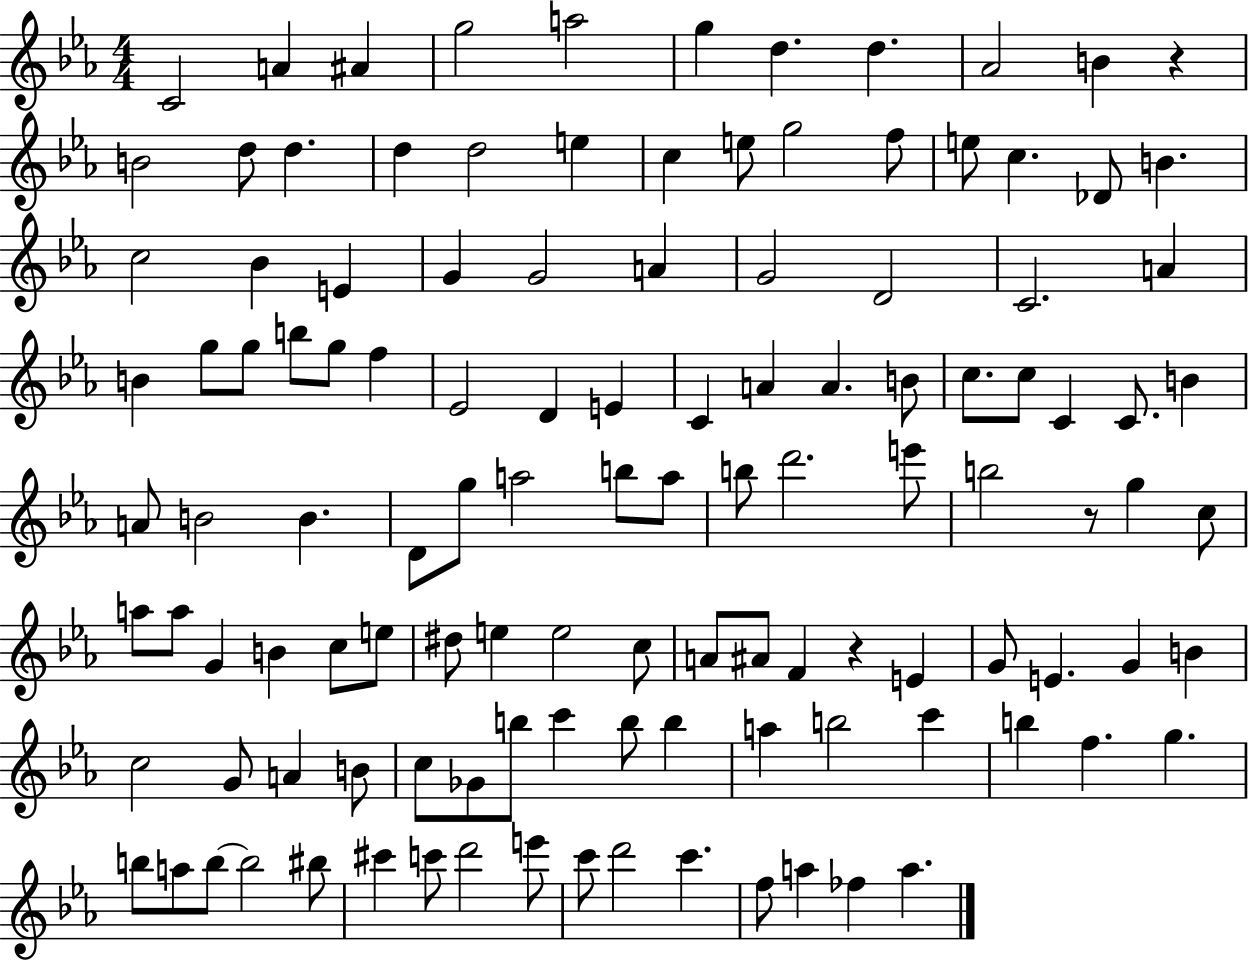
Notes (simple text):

C4/h A4/q A#4/q G5/h A5/h G5/q D5/q. D5/q. Ab4/h B4/q R/q B4/h D5/e D5/q. D5/q D5/h E5/q C5/q E5/e G5/h F5/e E5/e C5/q. Db4/e B4/q. C5/h Bb4/q E4/q G4/q G4/h A4/q G4/h D4/h C4/h. A4/q B4/q G5/e G5/e B5/e G5/e F5/q Eb4/h D4/q E4/q C4/q A4/q A4/q. B4/e C5/e. C5/e C4/q C4/e. B4/q A4/e B4/h B4/q. D4/e G5/e A5/h B5/e A5/e B5/e D6/h. E6/e B5/h R/e G5/q C5/e A5/e A5/e G4/q B4/q C5/e E5/e D#5/e E5/q E5/h C5/e A4/e A#4/e F4/q R/q E4/q G4/e E4/q. G4/q B4/q C5/h G4/e A4/q B4/e C5/e Gb4/e B5/e C6/q B5/e B5/q A5/q B5/h C6/q B5/q F5/q. G5/q. B5/e A5/e B5/e B5/h B#5/e C#6/q C6/e D6/h E6/e C6/e D6/h C6/q. F5/e A5/q Fb5/q A5/q.